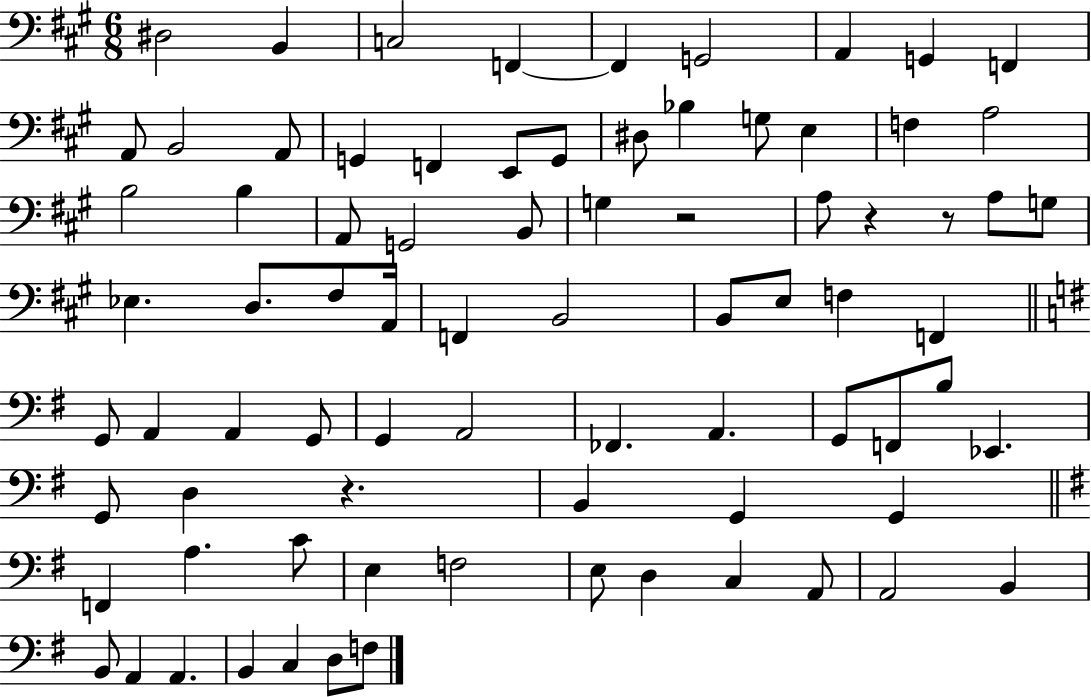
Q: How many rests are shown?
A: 4